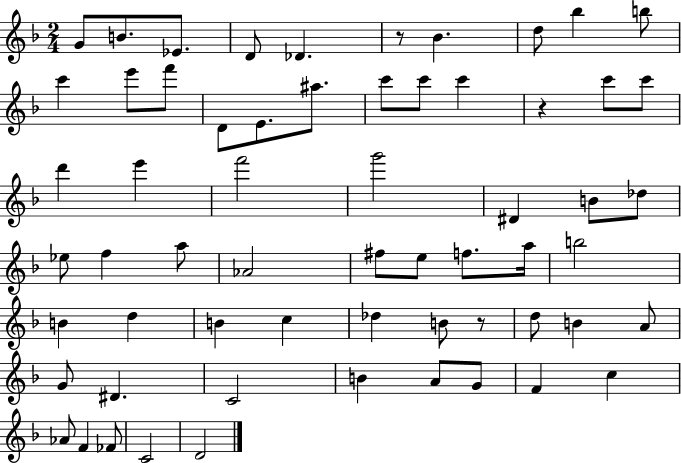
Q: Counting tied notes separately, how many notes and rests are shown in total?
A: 61